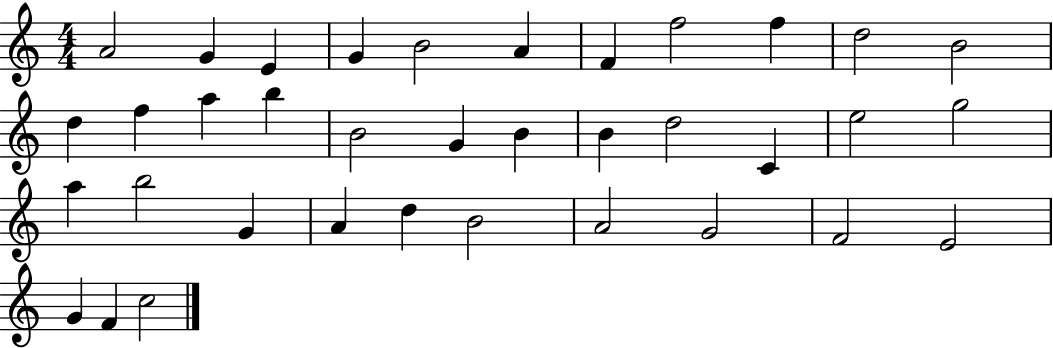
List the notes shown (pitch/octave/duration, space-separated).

A4/h G4/q E4/q G4/q B4/h A4/q F4/q F5/h F5/q D5/h B4/h D5/q F5/q A5/q B5/q B4/h G4/q B4/q B4/q D5/h C4/q E5/h G5/h A5/q B5/h G4/q A4/q D5/q B4/h A4/h G4/h F4/h E4/h G4/q F4/q C5/h